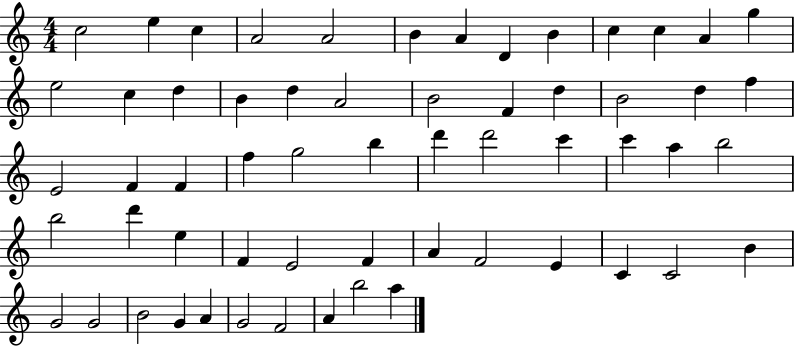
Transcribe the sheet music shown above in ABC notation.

X:1
T:
M:4/4
L:1/8
K:C
c4 e2 c2 | A4 A4 | B2 A2 D2 B2 | c2 c2 A2 g2 |
e4 c2 d2 | B2 d2 A4 | B4 F2 d2 | B4 d2 f2 |
E4 F2 F2 | f2 g4 b2 | d'2 d'4 c'2 | c'2 a2 b4 |
b4 d'2 e2 | F2 E4 F2 | A2 F4 E2 | C2 C4 B2 |
G4 G4 | B4 G2 A2 | G4 F4 | A2 b4 a2 |]